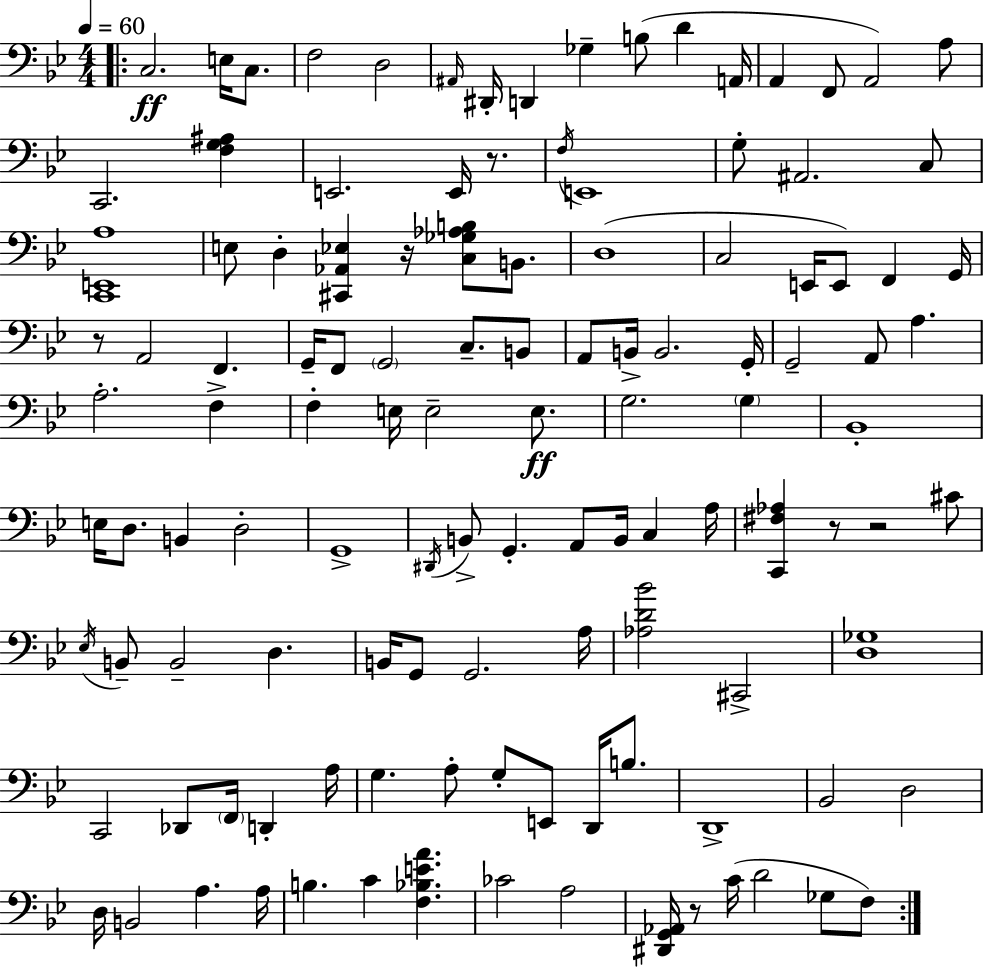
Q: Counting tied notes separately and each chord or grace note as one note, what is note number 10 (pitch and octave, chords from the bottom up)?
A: B3